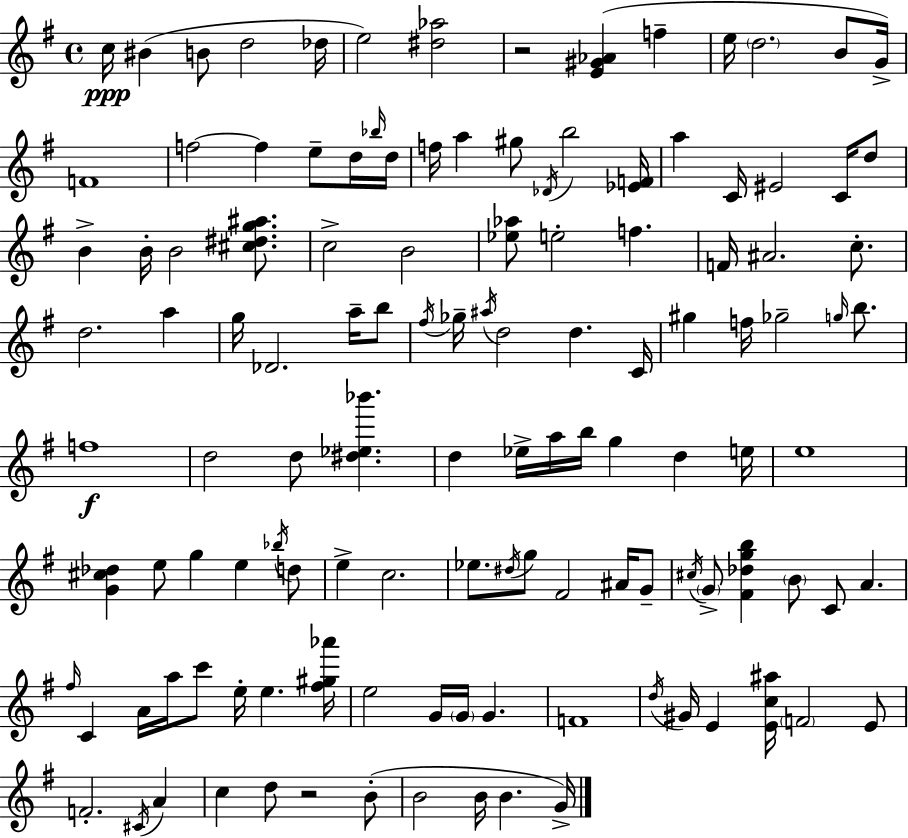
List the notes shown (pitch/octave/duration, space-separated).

C5/s B#4/q B4/e D5/h Db5/s E5/h [D#5,Ab5]/h R/h [E4,G#4,Ab4]/q F5/q E5/s D5/h. B4/e G4/s F4/w F5/h F5/q E5/e D5/s {Bb5/s} D5/s F5/s A5/q G#5/e {Db4/s} B5/h [Eb4,F4]/s A5/q C4/s E#4/h C4/s D5/e B4/q B4/s B4/h [C#5,D#5,G5,A#5]/e. C5/h B4/h [Eb5,Ab5]/e E5/h F5/q. F4/s A#4/h. C5/e. D5/h. A5/q G5/s Db4/h. A5/s B5/e {F#5/s} Gb5/s {A#5/s} D5/h D5/q. C4/s G#5/q F5/s Gb5/h {G5/s} B5/e. F5/w D5/h D5/e [D#5,Eb5,Bb6]/q. D5/q Eb5/s A5/s B5/s G5/q D5/q E5/s E5/w [G4,C#5,Db5]/q E5/e G5/q E5/q {Bb5/s} D5/e E5/q C5/h. Eb5/e. {D#5/s} G5/e F#4/h A#4/s G4/e {C#5/s} G4/e [F#4,Db5,G5,B5]/q B4/e C4/e A4/q. {F#5/s} C4/q A4/s A5/s C6/e E5/s E5/q. [F#5,G#5,Ab6]/s E5/h G4/s G4/s G4/q. F4/w {D5/s} G#4/s E4/q [E4,C5,A#5]/s F4/h E4/e F4/h. {C#4/s} A4/q C5/q D5/e R/h B4/e B4/h B4/s B4/q. G4/s